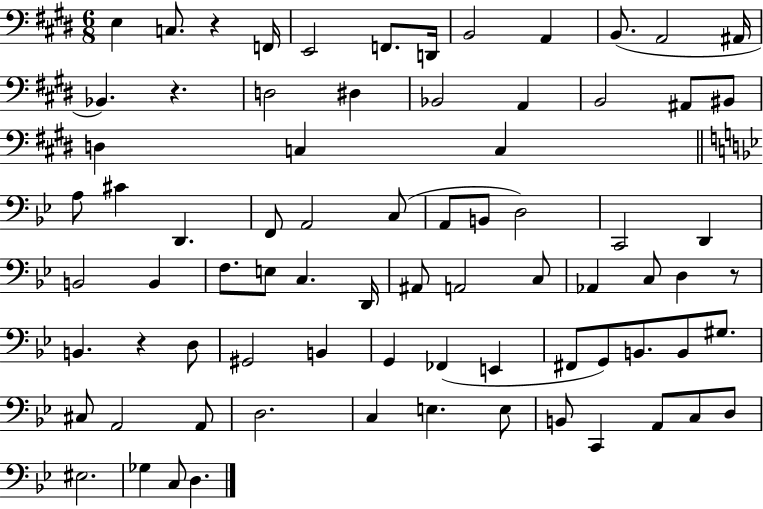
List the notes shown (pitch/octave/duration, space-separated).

E3/q C3/e. R/q F2/s E2/h F2/e. D2/s B2/h A2/q B2/e. A2/h A#2/s Bb2/q. R/q. D3/h D#3/q Bb2/h A2/q B2/h A#2/e B#2/e D3/q C3/q C3/q A3/e C#4/q D2/q. F2/e A2/h C3/e A2/e B2/e D3/h C2/h D2/q B2/h B2/q F3/e. E3/e C3/q. D2/s A#2/e A2/h C3/e Ab2/q C3/e D3/q R/e B2/q. R/q D3/e G#2/h B2/q G2/q Fb2/q E2/q F#2/e G2/e B2/e. B2/e G#3/e. C#3/e A2/h A2/e D3/h. C3/q E3/q. E3/e B2/e C2/q A2/e C3/e D3/e E#3/h. Gb3/q C3/e D3/q.